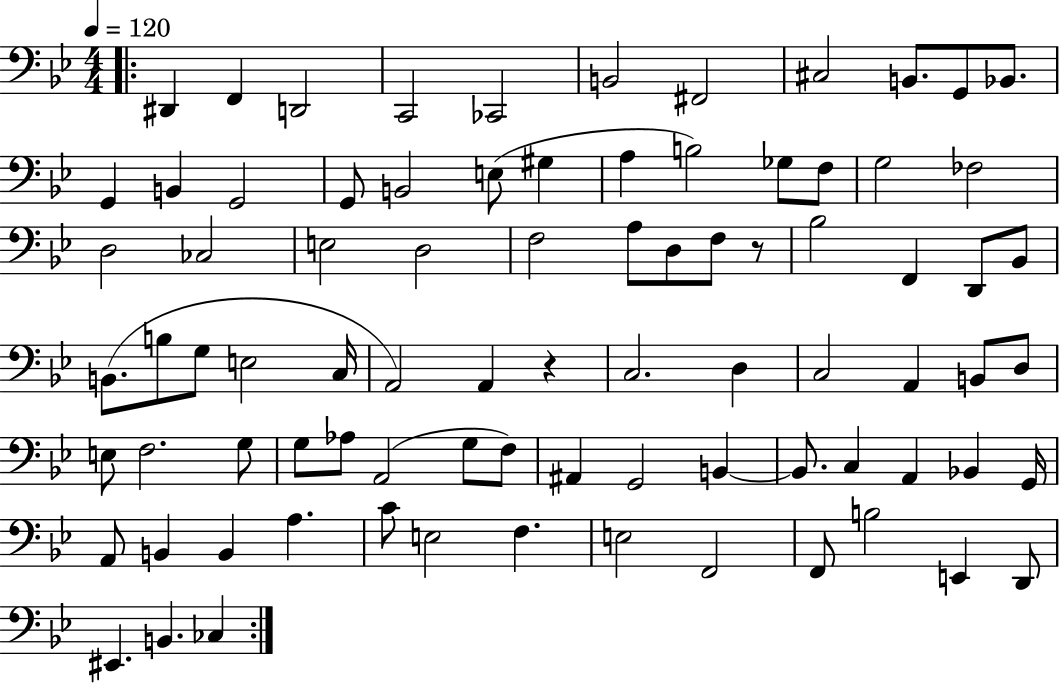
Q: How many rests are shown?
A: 2